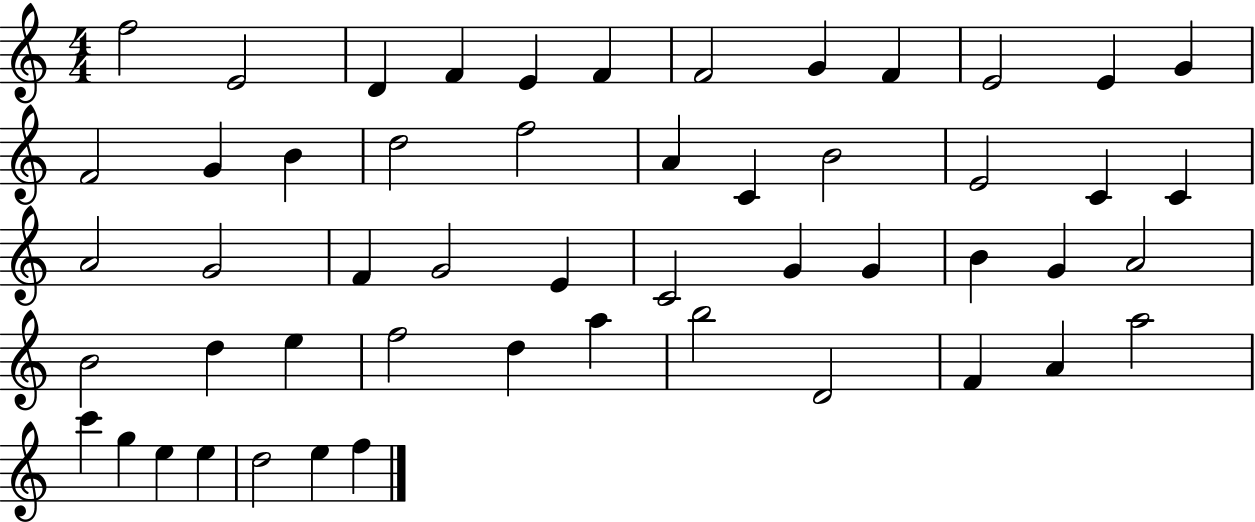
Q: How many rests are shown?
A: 0